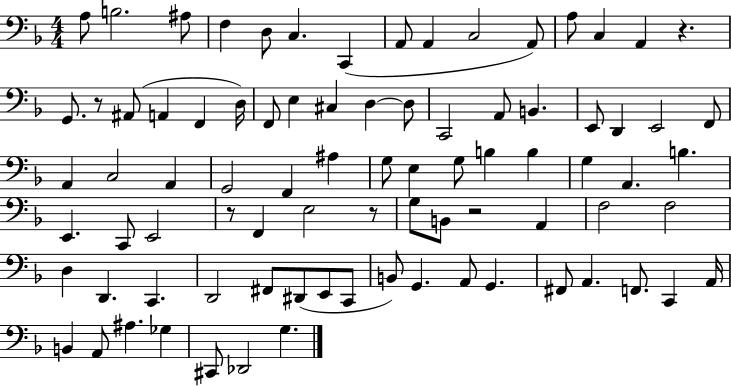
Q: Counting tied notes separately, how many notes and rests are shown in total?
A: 84